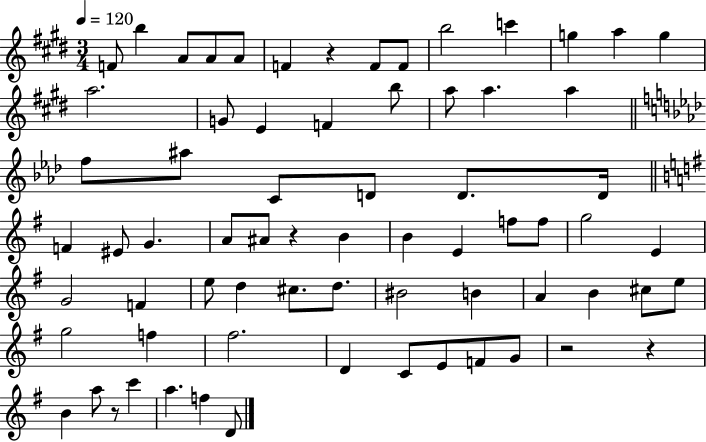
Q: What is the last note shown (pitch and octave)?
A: D4